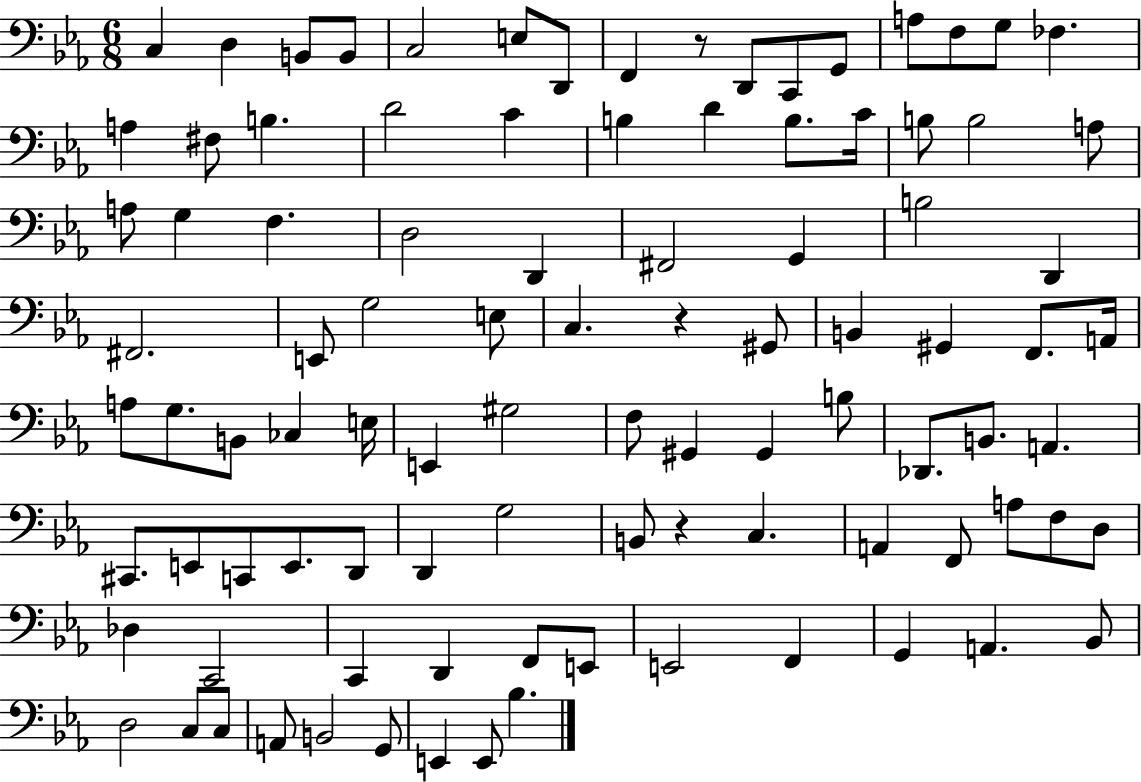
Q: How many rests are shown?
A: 3